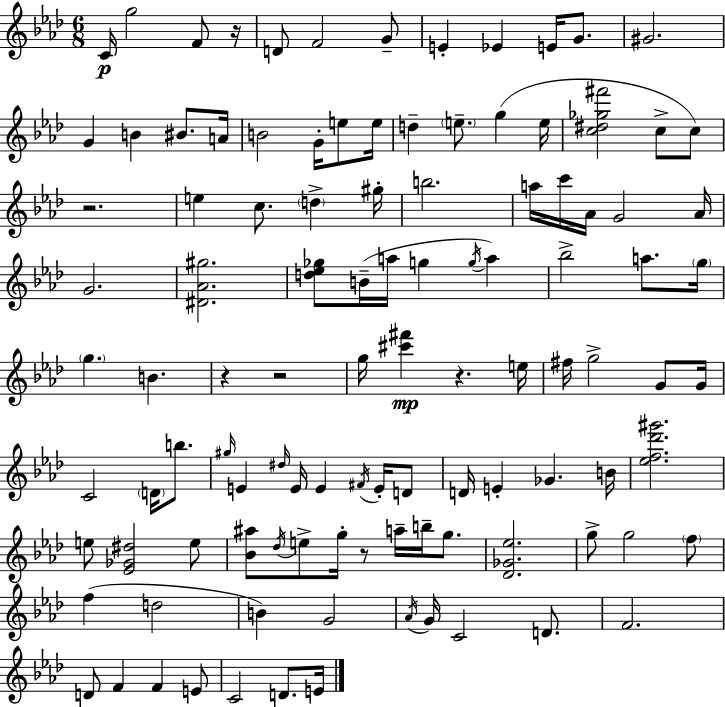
X:1
T:
M:6/8
L:1/8
K:Fm
!p!C/2 g4 F z/2 | =D F4 !tenuto!G | .=E2 _E2 =E/2 G3/2 | ^G6 |
G2 =B2 ^B3/2 =A/2 | =B4 .G/2 =e =e/2 | !tenuto!=d2 !tenuto!=e3/2 (g2 =e/2 | [c^d_g^f']4 !accent!c c) |
z6 | =e2 c3/2 !accent!=d2 .^g/2 | =b6 | =a/2 c'/2 _A/2 G4 _A/2 |
G6 | [^DA^g]6 | [=de_g] (!tenuto!=B/2 =a/2 =g2 {/=g/2} =a2) | !accent!b4 =a3/2 g/2 |
g3 =B3 | z2 z4 | g/2 !mp![^c'^f']2 z3 =e/2 | ^f/2 !accent!g4 G G/2 |
C4 =D/2 =b3/2 | {^g/2} =E2 {^d/2} =E/2 =E2 {/^F/2} .=E/2 =D | =D/2 .=E2 _G3 =B/2 | [efd'^g']6 |
=e [_E_G^d]4 =e | [B^a] {/d/2} !accent!=e .g/2 z !tenuto!=a/2 !tenuto!=b/2 g3/2 | [D_Ge]6 | !accent!g g4 f |
(f2 =d4 | =B2) G4 | {/A/2} G/2 C4 =D3/2 | F6 |
=D F2 F2 =E | C4 =D3/2 =E/2 |]